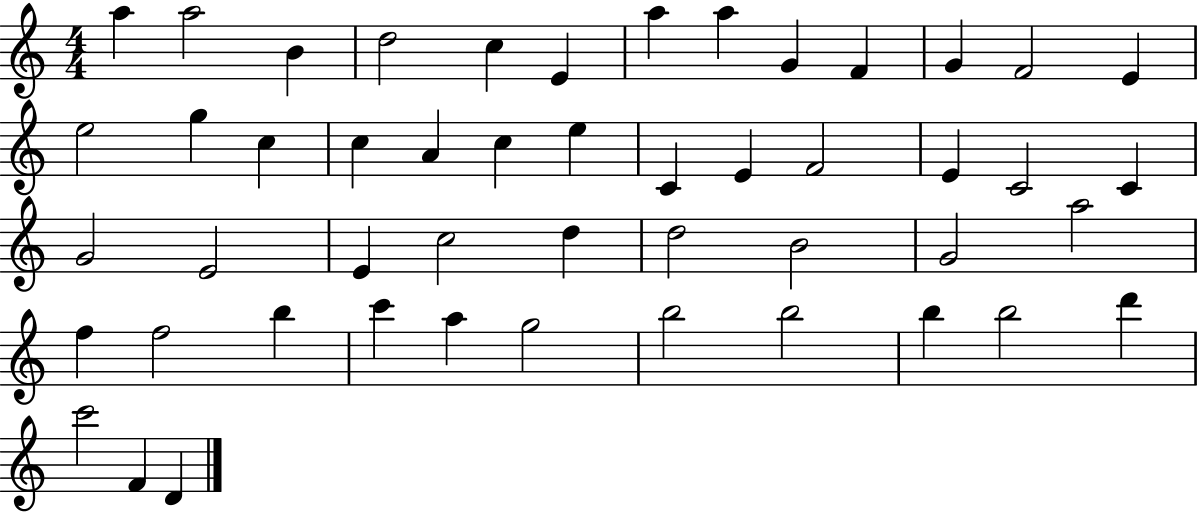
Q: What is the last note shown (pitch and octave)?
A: D4